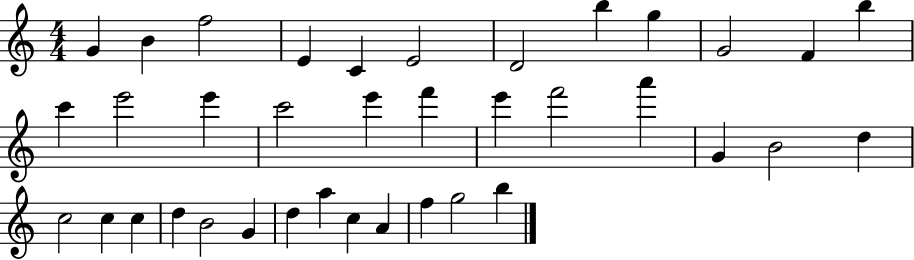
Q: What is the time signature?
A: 4/4